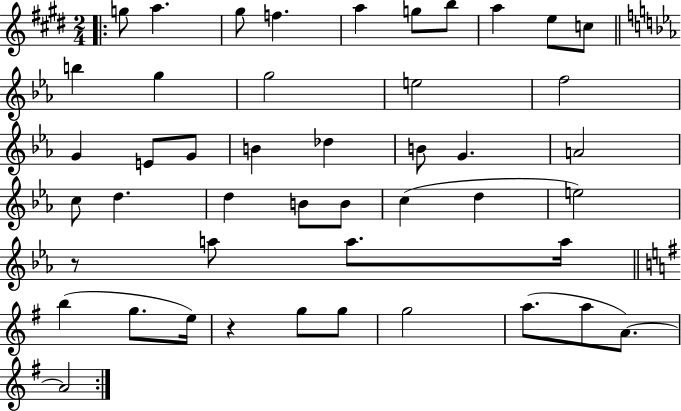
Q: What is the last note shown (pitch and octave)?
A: A4